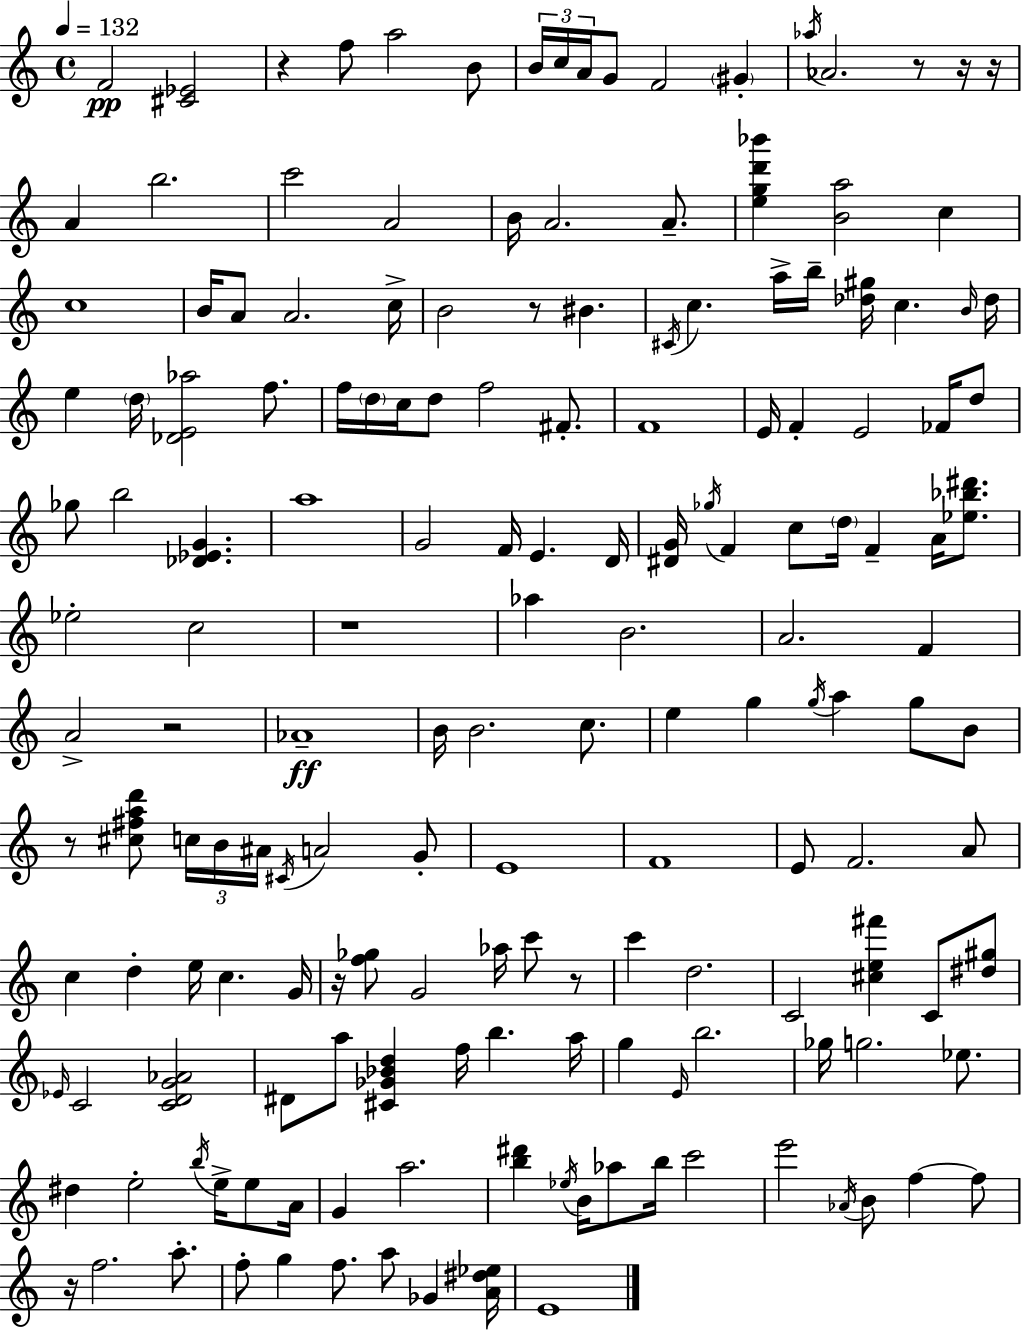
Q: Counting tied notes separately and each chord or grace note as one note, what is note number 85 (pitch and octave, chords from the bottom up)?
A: A5